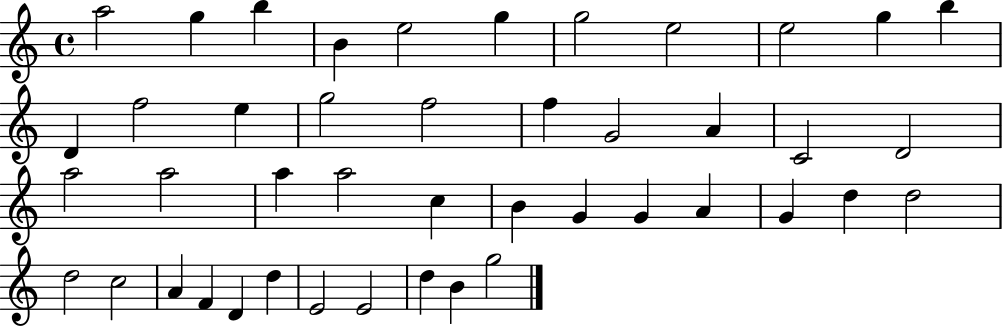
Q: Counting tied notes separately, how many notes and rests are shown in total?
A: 44